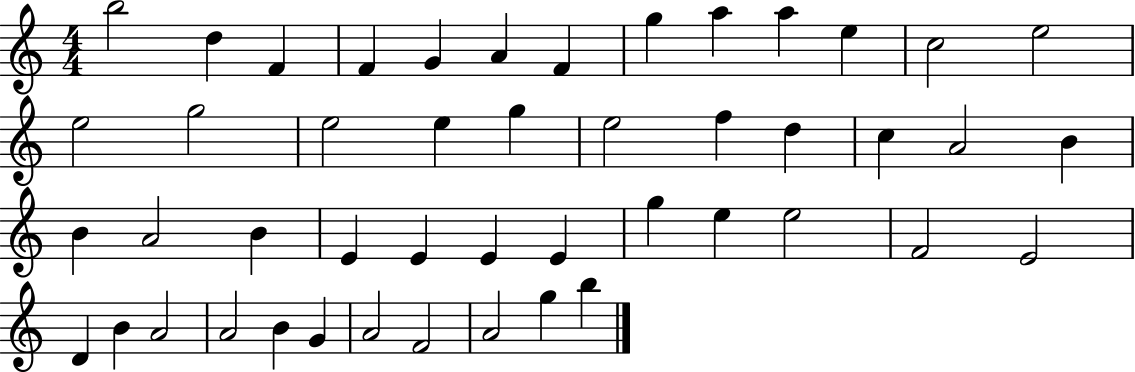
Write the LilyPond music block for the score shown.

{
  \clef treble
  \numericTimeSignature
  \time 4/4
  \key c \major
  b''2 d''4 f'4 | f'4 g'4 a'4 f'4 | g''4 a''4 a''4 e''4 | c''2 e''2 | \break e''2 g''2 | e''2 e''4 g''4 | e''2 f''4 d''4 | c''4 a'2 b'4 | \break b'4 a'2 b'4 | e'4 e'4 e'4 e'4 | g''4 e''4 e''2 | f'2 e'2 | \break d'4 b'4 a'2 | a'2 b'4 g'4 | a'2 f'2 | a'2 g''4 b''4 | \break \bar "|."
}